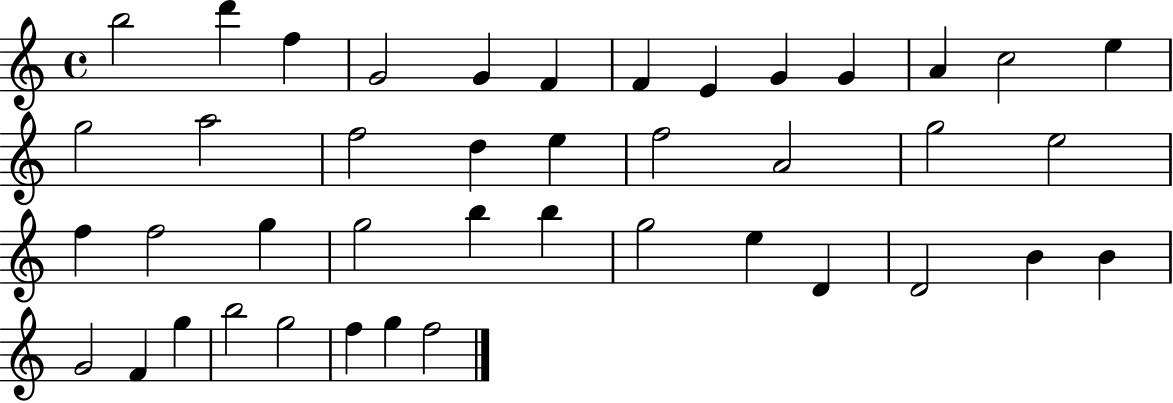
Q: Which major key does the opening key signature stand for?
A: C major